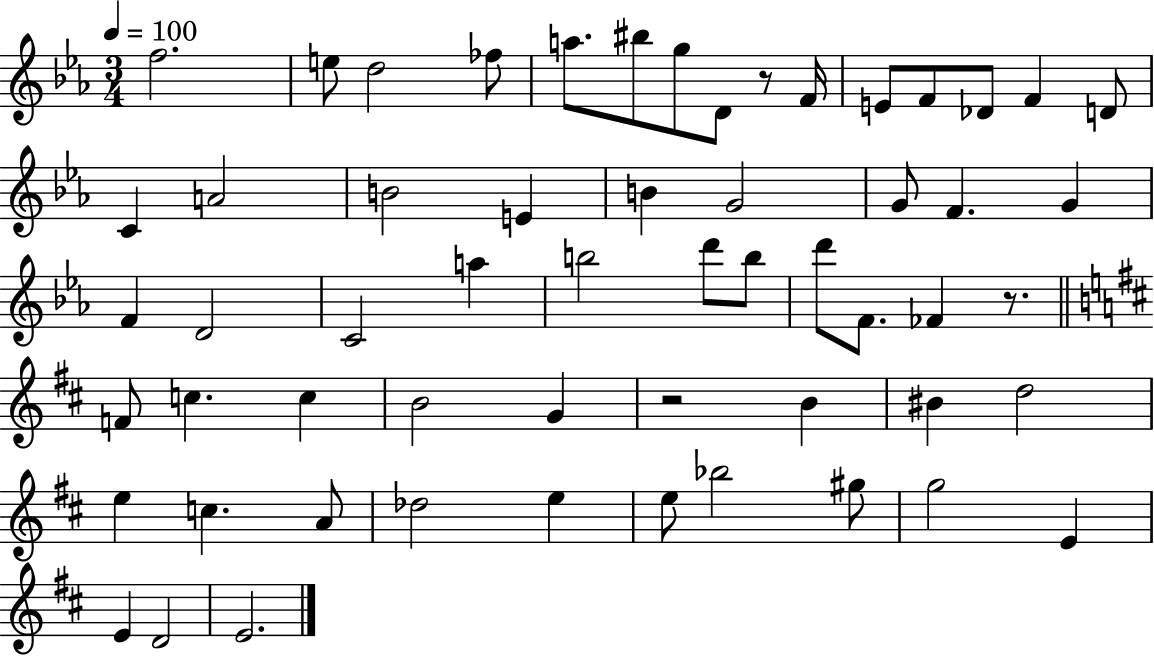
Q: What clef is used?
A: treble